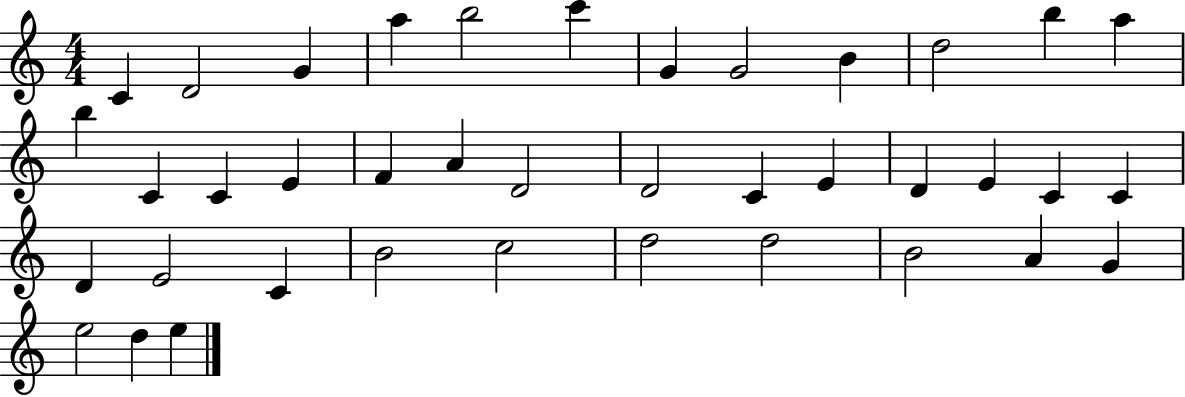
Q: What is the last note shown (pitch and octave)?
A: E5